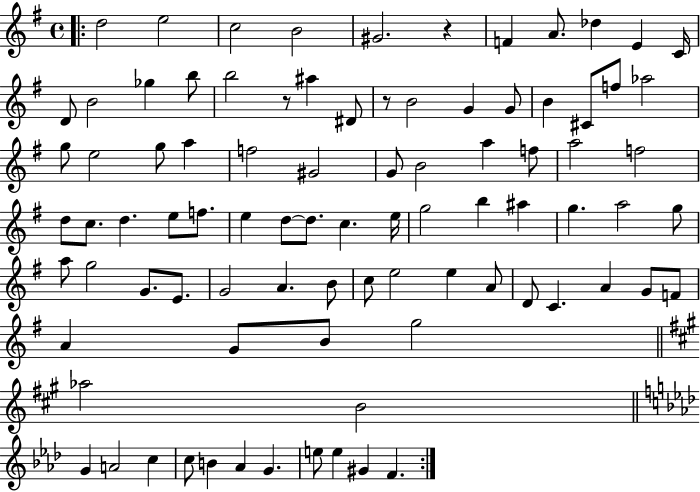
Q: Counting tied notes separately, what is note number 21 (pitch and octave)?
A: B4